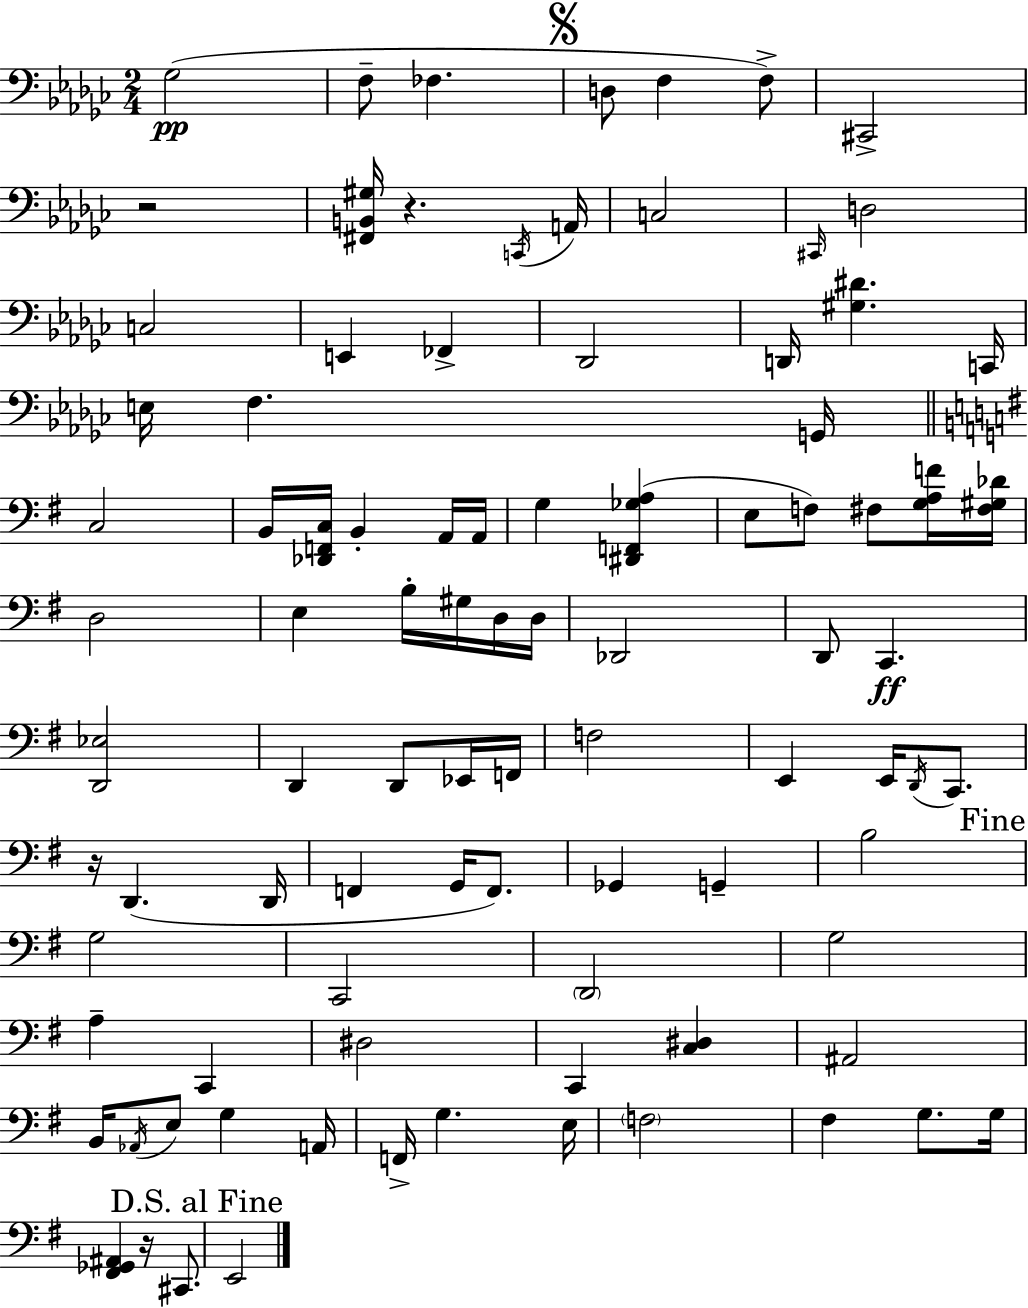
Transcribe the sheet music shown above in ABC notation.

X:1
T:
M:2/4
L:1/8
K:Ebm clef=bass
(!pp!G,4 | !tenuto!F, _F,3 !segno!| =D, F,2 !accent!F,) | !accent!^C,,4 |
z4 | [^F,,=B,,^G,]/2 z3 {/=C,,/2} =A,,/2 | =C,4 | {^C,,/2} =D,4 |
=C,4 | =E,,2 !accent!_F,,2 | D,,4 | =D,,/2 [^G,^D]3 =C,,/2 |
=E,/2 F,3 =G,,/2 ||
K:G clef=bass
C,4 | B,,/2 [_D,,=F,,C,]/2 .B,,2 A,,/2 A,,/2 | G,2 ([^D,,=F,,_G,A,]2 | E, =F,) ^F, [G,A,=F]/2 [^F,^G,_D]/2 |
D,4 | E,2 .B,/2 ^G,/2 D,/2 D,/2 | _D,,4 | D,, !ff!C,,3 |
[D,,_E,]4 | D,,2 D,, _E,,/2 =F,,/2 | =F,4 | E,,2 E,,/2 {/D,,/2} C,,3/2 |
z/2 (D,,3 D,,/2 | =F,,2 G,,/2 =F,,3/2) | _G,,2 !tenuto!=G,,2 | B,4 "^Fine"|
G,4 | C,,4 | D,,4 | G,4 |
!tenuto!A,2 C,,2 | ^D,4 | C,,2 [C,^D,]2 | ^A,,4 |
B,,/2 {/_A,,/2} E, G,2 =A,,/2 | !accent!=F,,/2 G,3 E,/2 | =F,4 | F,2 G,3/2 G,/2 |
[F,,_G,,^A,,]2 z/2 ^C,,3/2 | E,,4 "^D.S. al Fine"|]